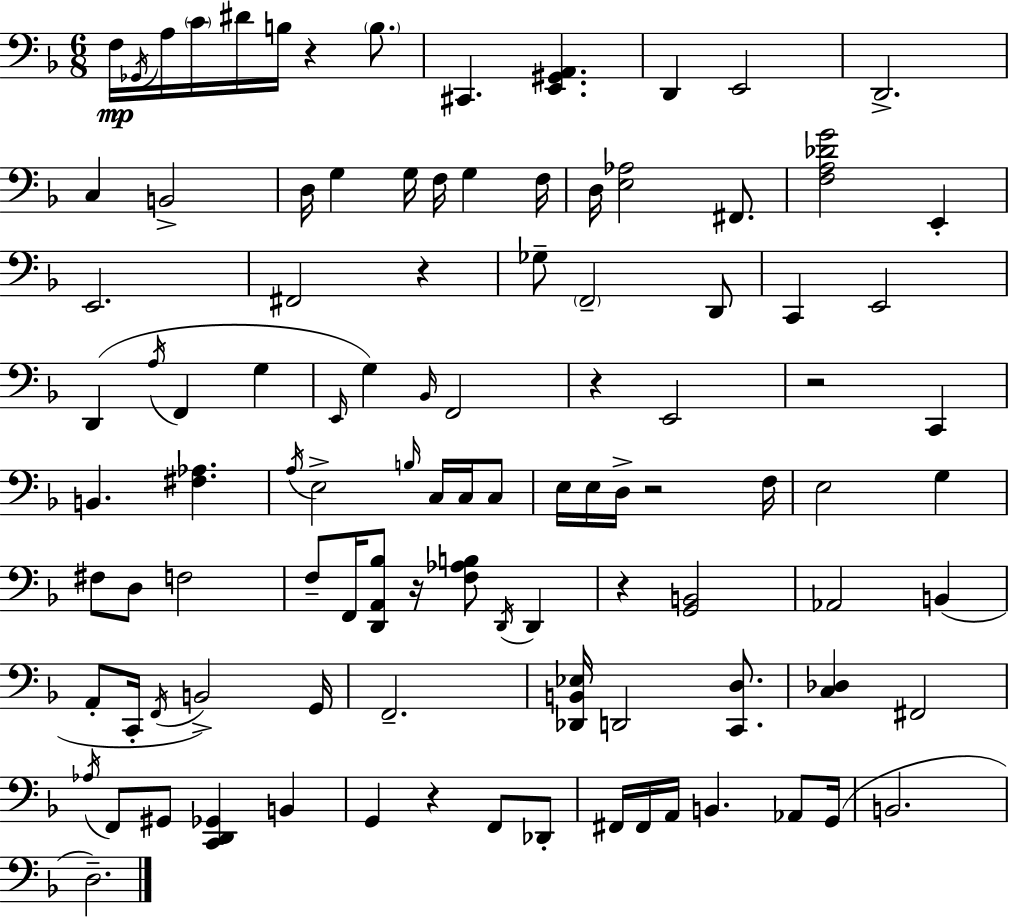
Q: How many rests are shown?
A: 8